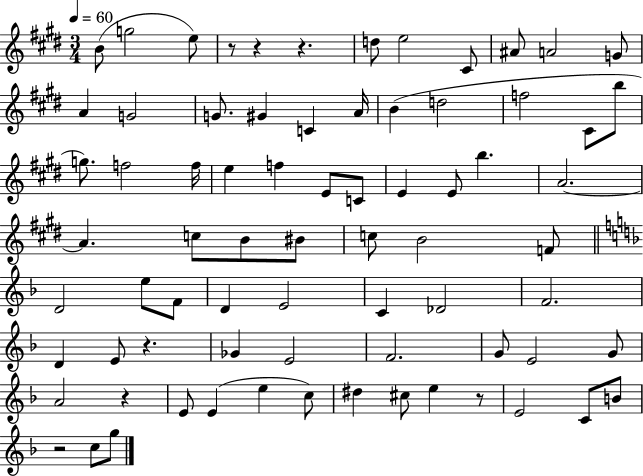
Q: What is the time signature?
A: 3/4